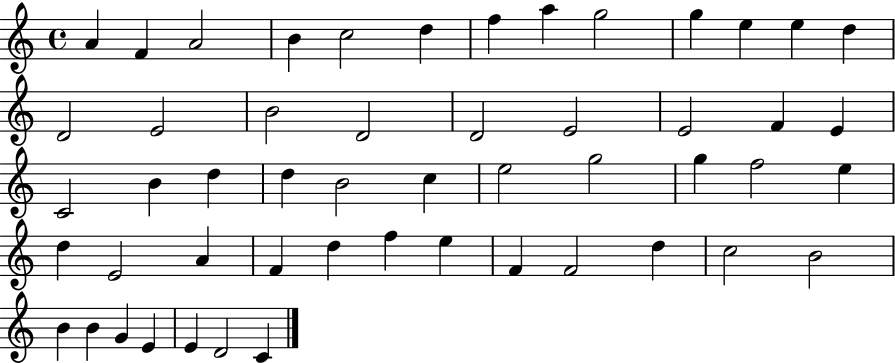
X:1
T:
M:C
L:1/8
K:C
A2 F2 A4 | B2 c4 d2 | f2 a2 g4 | g2 e2 e2 d2 |
D4 E4 | B4 D4 | D4 E4 | E4 F2 E2 |
C4 B2 d2 | d2 B4 c2 | e4 g4 | g2 f4 e2 |
d2 E4 A2 | F2 d2 f2 e2 | F2 F4 d2 | c4 B4 |
B2 B2 G2 E2 | E2 D4 C2 |]